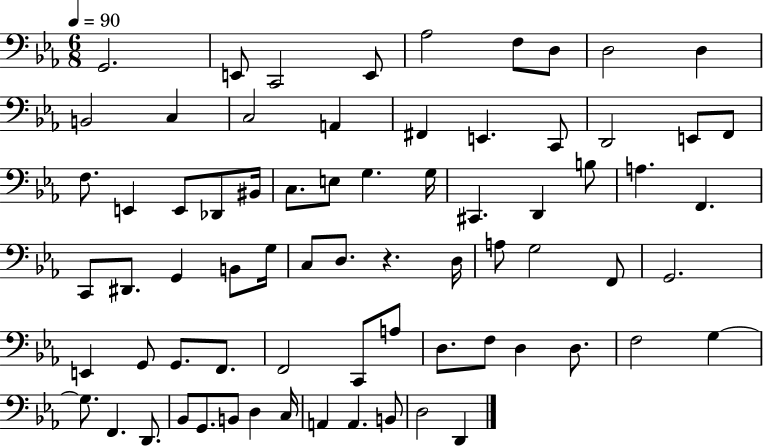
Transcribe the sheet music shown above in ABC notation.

X:1
T:
M:6/8
L:1/8
Q:1/4=90
K:Eb clef=bass
G,,6 | =E,, C,,4 =E,, | A,4 F, D, | D,4 D,2 |
=B,,4 C,2 | C,4 =A,,2 | ^F,,2 =E,,3 C,, | D,,4 =E,, F,, |
F,3/2 =E,,2 =E,, _D,, ^B,,/2 | C,3/2 =E, G,3 G,/2 | ^C,,3 D,,2 =B, | =A,3 F,,3 |
C,, ^D,,3/2 G,,2 =B,, G,/2 | C, D,3/2 z3 D,/2 | =A, G,4 F,, | G,,6 |
=E,,2 G,, G,,3/2 F,,3/2 | F,,4 C,, =A, | D,3/2 F, D,2 D,3/2 | F,4 G,2- |
G,3/2 F,,3 D,,3/2 | B,, G,,3/2 =B,, D,2 C,/2 | =A,,2 =A,,3 =B,, | D,4 D,,2 |]